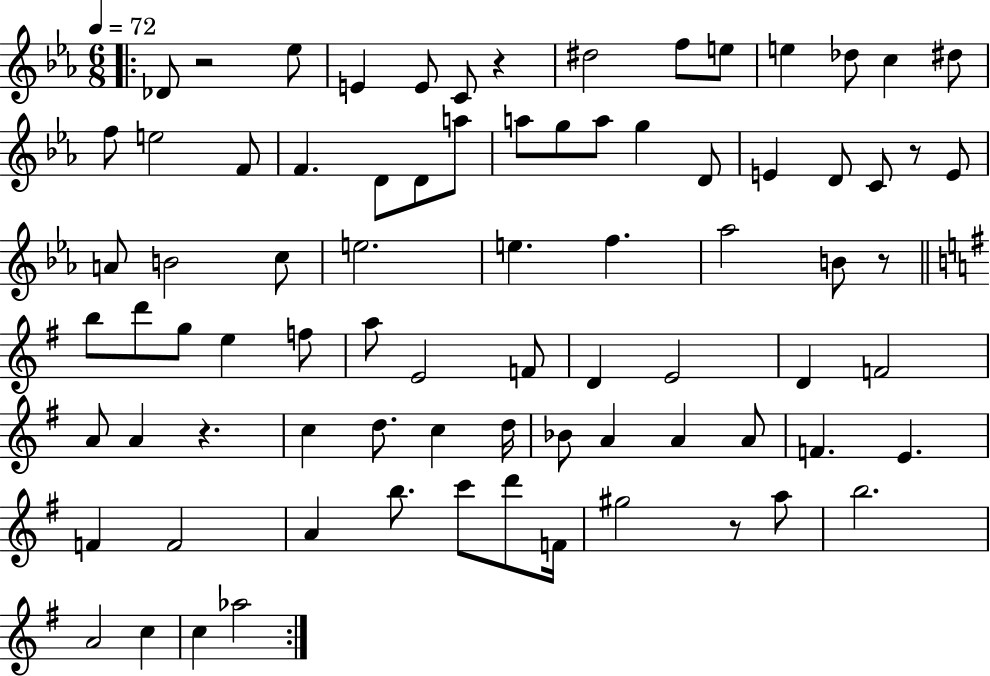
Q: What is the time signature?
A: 6/8